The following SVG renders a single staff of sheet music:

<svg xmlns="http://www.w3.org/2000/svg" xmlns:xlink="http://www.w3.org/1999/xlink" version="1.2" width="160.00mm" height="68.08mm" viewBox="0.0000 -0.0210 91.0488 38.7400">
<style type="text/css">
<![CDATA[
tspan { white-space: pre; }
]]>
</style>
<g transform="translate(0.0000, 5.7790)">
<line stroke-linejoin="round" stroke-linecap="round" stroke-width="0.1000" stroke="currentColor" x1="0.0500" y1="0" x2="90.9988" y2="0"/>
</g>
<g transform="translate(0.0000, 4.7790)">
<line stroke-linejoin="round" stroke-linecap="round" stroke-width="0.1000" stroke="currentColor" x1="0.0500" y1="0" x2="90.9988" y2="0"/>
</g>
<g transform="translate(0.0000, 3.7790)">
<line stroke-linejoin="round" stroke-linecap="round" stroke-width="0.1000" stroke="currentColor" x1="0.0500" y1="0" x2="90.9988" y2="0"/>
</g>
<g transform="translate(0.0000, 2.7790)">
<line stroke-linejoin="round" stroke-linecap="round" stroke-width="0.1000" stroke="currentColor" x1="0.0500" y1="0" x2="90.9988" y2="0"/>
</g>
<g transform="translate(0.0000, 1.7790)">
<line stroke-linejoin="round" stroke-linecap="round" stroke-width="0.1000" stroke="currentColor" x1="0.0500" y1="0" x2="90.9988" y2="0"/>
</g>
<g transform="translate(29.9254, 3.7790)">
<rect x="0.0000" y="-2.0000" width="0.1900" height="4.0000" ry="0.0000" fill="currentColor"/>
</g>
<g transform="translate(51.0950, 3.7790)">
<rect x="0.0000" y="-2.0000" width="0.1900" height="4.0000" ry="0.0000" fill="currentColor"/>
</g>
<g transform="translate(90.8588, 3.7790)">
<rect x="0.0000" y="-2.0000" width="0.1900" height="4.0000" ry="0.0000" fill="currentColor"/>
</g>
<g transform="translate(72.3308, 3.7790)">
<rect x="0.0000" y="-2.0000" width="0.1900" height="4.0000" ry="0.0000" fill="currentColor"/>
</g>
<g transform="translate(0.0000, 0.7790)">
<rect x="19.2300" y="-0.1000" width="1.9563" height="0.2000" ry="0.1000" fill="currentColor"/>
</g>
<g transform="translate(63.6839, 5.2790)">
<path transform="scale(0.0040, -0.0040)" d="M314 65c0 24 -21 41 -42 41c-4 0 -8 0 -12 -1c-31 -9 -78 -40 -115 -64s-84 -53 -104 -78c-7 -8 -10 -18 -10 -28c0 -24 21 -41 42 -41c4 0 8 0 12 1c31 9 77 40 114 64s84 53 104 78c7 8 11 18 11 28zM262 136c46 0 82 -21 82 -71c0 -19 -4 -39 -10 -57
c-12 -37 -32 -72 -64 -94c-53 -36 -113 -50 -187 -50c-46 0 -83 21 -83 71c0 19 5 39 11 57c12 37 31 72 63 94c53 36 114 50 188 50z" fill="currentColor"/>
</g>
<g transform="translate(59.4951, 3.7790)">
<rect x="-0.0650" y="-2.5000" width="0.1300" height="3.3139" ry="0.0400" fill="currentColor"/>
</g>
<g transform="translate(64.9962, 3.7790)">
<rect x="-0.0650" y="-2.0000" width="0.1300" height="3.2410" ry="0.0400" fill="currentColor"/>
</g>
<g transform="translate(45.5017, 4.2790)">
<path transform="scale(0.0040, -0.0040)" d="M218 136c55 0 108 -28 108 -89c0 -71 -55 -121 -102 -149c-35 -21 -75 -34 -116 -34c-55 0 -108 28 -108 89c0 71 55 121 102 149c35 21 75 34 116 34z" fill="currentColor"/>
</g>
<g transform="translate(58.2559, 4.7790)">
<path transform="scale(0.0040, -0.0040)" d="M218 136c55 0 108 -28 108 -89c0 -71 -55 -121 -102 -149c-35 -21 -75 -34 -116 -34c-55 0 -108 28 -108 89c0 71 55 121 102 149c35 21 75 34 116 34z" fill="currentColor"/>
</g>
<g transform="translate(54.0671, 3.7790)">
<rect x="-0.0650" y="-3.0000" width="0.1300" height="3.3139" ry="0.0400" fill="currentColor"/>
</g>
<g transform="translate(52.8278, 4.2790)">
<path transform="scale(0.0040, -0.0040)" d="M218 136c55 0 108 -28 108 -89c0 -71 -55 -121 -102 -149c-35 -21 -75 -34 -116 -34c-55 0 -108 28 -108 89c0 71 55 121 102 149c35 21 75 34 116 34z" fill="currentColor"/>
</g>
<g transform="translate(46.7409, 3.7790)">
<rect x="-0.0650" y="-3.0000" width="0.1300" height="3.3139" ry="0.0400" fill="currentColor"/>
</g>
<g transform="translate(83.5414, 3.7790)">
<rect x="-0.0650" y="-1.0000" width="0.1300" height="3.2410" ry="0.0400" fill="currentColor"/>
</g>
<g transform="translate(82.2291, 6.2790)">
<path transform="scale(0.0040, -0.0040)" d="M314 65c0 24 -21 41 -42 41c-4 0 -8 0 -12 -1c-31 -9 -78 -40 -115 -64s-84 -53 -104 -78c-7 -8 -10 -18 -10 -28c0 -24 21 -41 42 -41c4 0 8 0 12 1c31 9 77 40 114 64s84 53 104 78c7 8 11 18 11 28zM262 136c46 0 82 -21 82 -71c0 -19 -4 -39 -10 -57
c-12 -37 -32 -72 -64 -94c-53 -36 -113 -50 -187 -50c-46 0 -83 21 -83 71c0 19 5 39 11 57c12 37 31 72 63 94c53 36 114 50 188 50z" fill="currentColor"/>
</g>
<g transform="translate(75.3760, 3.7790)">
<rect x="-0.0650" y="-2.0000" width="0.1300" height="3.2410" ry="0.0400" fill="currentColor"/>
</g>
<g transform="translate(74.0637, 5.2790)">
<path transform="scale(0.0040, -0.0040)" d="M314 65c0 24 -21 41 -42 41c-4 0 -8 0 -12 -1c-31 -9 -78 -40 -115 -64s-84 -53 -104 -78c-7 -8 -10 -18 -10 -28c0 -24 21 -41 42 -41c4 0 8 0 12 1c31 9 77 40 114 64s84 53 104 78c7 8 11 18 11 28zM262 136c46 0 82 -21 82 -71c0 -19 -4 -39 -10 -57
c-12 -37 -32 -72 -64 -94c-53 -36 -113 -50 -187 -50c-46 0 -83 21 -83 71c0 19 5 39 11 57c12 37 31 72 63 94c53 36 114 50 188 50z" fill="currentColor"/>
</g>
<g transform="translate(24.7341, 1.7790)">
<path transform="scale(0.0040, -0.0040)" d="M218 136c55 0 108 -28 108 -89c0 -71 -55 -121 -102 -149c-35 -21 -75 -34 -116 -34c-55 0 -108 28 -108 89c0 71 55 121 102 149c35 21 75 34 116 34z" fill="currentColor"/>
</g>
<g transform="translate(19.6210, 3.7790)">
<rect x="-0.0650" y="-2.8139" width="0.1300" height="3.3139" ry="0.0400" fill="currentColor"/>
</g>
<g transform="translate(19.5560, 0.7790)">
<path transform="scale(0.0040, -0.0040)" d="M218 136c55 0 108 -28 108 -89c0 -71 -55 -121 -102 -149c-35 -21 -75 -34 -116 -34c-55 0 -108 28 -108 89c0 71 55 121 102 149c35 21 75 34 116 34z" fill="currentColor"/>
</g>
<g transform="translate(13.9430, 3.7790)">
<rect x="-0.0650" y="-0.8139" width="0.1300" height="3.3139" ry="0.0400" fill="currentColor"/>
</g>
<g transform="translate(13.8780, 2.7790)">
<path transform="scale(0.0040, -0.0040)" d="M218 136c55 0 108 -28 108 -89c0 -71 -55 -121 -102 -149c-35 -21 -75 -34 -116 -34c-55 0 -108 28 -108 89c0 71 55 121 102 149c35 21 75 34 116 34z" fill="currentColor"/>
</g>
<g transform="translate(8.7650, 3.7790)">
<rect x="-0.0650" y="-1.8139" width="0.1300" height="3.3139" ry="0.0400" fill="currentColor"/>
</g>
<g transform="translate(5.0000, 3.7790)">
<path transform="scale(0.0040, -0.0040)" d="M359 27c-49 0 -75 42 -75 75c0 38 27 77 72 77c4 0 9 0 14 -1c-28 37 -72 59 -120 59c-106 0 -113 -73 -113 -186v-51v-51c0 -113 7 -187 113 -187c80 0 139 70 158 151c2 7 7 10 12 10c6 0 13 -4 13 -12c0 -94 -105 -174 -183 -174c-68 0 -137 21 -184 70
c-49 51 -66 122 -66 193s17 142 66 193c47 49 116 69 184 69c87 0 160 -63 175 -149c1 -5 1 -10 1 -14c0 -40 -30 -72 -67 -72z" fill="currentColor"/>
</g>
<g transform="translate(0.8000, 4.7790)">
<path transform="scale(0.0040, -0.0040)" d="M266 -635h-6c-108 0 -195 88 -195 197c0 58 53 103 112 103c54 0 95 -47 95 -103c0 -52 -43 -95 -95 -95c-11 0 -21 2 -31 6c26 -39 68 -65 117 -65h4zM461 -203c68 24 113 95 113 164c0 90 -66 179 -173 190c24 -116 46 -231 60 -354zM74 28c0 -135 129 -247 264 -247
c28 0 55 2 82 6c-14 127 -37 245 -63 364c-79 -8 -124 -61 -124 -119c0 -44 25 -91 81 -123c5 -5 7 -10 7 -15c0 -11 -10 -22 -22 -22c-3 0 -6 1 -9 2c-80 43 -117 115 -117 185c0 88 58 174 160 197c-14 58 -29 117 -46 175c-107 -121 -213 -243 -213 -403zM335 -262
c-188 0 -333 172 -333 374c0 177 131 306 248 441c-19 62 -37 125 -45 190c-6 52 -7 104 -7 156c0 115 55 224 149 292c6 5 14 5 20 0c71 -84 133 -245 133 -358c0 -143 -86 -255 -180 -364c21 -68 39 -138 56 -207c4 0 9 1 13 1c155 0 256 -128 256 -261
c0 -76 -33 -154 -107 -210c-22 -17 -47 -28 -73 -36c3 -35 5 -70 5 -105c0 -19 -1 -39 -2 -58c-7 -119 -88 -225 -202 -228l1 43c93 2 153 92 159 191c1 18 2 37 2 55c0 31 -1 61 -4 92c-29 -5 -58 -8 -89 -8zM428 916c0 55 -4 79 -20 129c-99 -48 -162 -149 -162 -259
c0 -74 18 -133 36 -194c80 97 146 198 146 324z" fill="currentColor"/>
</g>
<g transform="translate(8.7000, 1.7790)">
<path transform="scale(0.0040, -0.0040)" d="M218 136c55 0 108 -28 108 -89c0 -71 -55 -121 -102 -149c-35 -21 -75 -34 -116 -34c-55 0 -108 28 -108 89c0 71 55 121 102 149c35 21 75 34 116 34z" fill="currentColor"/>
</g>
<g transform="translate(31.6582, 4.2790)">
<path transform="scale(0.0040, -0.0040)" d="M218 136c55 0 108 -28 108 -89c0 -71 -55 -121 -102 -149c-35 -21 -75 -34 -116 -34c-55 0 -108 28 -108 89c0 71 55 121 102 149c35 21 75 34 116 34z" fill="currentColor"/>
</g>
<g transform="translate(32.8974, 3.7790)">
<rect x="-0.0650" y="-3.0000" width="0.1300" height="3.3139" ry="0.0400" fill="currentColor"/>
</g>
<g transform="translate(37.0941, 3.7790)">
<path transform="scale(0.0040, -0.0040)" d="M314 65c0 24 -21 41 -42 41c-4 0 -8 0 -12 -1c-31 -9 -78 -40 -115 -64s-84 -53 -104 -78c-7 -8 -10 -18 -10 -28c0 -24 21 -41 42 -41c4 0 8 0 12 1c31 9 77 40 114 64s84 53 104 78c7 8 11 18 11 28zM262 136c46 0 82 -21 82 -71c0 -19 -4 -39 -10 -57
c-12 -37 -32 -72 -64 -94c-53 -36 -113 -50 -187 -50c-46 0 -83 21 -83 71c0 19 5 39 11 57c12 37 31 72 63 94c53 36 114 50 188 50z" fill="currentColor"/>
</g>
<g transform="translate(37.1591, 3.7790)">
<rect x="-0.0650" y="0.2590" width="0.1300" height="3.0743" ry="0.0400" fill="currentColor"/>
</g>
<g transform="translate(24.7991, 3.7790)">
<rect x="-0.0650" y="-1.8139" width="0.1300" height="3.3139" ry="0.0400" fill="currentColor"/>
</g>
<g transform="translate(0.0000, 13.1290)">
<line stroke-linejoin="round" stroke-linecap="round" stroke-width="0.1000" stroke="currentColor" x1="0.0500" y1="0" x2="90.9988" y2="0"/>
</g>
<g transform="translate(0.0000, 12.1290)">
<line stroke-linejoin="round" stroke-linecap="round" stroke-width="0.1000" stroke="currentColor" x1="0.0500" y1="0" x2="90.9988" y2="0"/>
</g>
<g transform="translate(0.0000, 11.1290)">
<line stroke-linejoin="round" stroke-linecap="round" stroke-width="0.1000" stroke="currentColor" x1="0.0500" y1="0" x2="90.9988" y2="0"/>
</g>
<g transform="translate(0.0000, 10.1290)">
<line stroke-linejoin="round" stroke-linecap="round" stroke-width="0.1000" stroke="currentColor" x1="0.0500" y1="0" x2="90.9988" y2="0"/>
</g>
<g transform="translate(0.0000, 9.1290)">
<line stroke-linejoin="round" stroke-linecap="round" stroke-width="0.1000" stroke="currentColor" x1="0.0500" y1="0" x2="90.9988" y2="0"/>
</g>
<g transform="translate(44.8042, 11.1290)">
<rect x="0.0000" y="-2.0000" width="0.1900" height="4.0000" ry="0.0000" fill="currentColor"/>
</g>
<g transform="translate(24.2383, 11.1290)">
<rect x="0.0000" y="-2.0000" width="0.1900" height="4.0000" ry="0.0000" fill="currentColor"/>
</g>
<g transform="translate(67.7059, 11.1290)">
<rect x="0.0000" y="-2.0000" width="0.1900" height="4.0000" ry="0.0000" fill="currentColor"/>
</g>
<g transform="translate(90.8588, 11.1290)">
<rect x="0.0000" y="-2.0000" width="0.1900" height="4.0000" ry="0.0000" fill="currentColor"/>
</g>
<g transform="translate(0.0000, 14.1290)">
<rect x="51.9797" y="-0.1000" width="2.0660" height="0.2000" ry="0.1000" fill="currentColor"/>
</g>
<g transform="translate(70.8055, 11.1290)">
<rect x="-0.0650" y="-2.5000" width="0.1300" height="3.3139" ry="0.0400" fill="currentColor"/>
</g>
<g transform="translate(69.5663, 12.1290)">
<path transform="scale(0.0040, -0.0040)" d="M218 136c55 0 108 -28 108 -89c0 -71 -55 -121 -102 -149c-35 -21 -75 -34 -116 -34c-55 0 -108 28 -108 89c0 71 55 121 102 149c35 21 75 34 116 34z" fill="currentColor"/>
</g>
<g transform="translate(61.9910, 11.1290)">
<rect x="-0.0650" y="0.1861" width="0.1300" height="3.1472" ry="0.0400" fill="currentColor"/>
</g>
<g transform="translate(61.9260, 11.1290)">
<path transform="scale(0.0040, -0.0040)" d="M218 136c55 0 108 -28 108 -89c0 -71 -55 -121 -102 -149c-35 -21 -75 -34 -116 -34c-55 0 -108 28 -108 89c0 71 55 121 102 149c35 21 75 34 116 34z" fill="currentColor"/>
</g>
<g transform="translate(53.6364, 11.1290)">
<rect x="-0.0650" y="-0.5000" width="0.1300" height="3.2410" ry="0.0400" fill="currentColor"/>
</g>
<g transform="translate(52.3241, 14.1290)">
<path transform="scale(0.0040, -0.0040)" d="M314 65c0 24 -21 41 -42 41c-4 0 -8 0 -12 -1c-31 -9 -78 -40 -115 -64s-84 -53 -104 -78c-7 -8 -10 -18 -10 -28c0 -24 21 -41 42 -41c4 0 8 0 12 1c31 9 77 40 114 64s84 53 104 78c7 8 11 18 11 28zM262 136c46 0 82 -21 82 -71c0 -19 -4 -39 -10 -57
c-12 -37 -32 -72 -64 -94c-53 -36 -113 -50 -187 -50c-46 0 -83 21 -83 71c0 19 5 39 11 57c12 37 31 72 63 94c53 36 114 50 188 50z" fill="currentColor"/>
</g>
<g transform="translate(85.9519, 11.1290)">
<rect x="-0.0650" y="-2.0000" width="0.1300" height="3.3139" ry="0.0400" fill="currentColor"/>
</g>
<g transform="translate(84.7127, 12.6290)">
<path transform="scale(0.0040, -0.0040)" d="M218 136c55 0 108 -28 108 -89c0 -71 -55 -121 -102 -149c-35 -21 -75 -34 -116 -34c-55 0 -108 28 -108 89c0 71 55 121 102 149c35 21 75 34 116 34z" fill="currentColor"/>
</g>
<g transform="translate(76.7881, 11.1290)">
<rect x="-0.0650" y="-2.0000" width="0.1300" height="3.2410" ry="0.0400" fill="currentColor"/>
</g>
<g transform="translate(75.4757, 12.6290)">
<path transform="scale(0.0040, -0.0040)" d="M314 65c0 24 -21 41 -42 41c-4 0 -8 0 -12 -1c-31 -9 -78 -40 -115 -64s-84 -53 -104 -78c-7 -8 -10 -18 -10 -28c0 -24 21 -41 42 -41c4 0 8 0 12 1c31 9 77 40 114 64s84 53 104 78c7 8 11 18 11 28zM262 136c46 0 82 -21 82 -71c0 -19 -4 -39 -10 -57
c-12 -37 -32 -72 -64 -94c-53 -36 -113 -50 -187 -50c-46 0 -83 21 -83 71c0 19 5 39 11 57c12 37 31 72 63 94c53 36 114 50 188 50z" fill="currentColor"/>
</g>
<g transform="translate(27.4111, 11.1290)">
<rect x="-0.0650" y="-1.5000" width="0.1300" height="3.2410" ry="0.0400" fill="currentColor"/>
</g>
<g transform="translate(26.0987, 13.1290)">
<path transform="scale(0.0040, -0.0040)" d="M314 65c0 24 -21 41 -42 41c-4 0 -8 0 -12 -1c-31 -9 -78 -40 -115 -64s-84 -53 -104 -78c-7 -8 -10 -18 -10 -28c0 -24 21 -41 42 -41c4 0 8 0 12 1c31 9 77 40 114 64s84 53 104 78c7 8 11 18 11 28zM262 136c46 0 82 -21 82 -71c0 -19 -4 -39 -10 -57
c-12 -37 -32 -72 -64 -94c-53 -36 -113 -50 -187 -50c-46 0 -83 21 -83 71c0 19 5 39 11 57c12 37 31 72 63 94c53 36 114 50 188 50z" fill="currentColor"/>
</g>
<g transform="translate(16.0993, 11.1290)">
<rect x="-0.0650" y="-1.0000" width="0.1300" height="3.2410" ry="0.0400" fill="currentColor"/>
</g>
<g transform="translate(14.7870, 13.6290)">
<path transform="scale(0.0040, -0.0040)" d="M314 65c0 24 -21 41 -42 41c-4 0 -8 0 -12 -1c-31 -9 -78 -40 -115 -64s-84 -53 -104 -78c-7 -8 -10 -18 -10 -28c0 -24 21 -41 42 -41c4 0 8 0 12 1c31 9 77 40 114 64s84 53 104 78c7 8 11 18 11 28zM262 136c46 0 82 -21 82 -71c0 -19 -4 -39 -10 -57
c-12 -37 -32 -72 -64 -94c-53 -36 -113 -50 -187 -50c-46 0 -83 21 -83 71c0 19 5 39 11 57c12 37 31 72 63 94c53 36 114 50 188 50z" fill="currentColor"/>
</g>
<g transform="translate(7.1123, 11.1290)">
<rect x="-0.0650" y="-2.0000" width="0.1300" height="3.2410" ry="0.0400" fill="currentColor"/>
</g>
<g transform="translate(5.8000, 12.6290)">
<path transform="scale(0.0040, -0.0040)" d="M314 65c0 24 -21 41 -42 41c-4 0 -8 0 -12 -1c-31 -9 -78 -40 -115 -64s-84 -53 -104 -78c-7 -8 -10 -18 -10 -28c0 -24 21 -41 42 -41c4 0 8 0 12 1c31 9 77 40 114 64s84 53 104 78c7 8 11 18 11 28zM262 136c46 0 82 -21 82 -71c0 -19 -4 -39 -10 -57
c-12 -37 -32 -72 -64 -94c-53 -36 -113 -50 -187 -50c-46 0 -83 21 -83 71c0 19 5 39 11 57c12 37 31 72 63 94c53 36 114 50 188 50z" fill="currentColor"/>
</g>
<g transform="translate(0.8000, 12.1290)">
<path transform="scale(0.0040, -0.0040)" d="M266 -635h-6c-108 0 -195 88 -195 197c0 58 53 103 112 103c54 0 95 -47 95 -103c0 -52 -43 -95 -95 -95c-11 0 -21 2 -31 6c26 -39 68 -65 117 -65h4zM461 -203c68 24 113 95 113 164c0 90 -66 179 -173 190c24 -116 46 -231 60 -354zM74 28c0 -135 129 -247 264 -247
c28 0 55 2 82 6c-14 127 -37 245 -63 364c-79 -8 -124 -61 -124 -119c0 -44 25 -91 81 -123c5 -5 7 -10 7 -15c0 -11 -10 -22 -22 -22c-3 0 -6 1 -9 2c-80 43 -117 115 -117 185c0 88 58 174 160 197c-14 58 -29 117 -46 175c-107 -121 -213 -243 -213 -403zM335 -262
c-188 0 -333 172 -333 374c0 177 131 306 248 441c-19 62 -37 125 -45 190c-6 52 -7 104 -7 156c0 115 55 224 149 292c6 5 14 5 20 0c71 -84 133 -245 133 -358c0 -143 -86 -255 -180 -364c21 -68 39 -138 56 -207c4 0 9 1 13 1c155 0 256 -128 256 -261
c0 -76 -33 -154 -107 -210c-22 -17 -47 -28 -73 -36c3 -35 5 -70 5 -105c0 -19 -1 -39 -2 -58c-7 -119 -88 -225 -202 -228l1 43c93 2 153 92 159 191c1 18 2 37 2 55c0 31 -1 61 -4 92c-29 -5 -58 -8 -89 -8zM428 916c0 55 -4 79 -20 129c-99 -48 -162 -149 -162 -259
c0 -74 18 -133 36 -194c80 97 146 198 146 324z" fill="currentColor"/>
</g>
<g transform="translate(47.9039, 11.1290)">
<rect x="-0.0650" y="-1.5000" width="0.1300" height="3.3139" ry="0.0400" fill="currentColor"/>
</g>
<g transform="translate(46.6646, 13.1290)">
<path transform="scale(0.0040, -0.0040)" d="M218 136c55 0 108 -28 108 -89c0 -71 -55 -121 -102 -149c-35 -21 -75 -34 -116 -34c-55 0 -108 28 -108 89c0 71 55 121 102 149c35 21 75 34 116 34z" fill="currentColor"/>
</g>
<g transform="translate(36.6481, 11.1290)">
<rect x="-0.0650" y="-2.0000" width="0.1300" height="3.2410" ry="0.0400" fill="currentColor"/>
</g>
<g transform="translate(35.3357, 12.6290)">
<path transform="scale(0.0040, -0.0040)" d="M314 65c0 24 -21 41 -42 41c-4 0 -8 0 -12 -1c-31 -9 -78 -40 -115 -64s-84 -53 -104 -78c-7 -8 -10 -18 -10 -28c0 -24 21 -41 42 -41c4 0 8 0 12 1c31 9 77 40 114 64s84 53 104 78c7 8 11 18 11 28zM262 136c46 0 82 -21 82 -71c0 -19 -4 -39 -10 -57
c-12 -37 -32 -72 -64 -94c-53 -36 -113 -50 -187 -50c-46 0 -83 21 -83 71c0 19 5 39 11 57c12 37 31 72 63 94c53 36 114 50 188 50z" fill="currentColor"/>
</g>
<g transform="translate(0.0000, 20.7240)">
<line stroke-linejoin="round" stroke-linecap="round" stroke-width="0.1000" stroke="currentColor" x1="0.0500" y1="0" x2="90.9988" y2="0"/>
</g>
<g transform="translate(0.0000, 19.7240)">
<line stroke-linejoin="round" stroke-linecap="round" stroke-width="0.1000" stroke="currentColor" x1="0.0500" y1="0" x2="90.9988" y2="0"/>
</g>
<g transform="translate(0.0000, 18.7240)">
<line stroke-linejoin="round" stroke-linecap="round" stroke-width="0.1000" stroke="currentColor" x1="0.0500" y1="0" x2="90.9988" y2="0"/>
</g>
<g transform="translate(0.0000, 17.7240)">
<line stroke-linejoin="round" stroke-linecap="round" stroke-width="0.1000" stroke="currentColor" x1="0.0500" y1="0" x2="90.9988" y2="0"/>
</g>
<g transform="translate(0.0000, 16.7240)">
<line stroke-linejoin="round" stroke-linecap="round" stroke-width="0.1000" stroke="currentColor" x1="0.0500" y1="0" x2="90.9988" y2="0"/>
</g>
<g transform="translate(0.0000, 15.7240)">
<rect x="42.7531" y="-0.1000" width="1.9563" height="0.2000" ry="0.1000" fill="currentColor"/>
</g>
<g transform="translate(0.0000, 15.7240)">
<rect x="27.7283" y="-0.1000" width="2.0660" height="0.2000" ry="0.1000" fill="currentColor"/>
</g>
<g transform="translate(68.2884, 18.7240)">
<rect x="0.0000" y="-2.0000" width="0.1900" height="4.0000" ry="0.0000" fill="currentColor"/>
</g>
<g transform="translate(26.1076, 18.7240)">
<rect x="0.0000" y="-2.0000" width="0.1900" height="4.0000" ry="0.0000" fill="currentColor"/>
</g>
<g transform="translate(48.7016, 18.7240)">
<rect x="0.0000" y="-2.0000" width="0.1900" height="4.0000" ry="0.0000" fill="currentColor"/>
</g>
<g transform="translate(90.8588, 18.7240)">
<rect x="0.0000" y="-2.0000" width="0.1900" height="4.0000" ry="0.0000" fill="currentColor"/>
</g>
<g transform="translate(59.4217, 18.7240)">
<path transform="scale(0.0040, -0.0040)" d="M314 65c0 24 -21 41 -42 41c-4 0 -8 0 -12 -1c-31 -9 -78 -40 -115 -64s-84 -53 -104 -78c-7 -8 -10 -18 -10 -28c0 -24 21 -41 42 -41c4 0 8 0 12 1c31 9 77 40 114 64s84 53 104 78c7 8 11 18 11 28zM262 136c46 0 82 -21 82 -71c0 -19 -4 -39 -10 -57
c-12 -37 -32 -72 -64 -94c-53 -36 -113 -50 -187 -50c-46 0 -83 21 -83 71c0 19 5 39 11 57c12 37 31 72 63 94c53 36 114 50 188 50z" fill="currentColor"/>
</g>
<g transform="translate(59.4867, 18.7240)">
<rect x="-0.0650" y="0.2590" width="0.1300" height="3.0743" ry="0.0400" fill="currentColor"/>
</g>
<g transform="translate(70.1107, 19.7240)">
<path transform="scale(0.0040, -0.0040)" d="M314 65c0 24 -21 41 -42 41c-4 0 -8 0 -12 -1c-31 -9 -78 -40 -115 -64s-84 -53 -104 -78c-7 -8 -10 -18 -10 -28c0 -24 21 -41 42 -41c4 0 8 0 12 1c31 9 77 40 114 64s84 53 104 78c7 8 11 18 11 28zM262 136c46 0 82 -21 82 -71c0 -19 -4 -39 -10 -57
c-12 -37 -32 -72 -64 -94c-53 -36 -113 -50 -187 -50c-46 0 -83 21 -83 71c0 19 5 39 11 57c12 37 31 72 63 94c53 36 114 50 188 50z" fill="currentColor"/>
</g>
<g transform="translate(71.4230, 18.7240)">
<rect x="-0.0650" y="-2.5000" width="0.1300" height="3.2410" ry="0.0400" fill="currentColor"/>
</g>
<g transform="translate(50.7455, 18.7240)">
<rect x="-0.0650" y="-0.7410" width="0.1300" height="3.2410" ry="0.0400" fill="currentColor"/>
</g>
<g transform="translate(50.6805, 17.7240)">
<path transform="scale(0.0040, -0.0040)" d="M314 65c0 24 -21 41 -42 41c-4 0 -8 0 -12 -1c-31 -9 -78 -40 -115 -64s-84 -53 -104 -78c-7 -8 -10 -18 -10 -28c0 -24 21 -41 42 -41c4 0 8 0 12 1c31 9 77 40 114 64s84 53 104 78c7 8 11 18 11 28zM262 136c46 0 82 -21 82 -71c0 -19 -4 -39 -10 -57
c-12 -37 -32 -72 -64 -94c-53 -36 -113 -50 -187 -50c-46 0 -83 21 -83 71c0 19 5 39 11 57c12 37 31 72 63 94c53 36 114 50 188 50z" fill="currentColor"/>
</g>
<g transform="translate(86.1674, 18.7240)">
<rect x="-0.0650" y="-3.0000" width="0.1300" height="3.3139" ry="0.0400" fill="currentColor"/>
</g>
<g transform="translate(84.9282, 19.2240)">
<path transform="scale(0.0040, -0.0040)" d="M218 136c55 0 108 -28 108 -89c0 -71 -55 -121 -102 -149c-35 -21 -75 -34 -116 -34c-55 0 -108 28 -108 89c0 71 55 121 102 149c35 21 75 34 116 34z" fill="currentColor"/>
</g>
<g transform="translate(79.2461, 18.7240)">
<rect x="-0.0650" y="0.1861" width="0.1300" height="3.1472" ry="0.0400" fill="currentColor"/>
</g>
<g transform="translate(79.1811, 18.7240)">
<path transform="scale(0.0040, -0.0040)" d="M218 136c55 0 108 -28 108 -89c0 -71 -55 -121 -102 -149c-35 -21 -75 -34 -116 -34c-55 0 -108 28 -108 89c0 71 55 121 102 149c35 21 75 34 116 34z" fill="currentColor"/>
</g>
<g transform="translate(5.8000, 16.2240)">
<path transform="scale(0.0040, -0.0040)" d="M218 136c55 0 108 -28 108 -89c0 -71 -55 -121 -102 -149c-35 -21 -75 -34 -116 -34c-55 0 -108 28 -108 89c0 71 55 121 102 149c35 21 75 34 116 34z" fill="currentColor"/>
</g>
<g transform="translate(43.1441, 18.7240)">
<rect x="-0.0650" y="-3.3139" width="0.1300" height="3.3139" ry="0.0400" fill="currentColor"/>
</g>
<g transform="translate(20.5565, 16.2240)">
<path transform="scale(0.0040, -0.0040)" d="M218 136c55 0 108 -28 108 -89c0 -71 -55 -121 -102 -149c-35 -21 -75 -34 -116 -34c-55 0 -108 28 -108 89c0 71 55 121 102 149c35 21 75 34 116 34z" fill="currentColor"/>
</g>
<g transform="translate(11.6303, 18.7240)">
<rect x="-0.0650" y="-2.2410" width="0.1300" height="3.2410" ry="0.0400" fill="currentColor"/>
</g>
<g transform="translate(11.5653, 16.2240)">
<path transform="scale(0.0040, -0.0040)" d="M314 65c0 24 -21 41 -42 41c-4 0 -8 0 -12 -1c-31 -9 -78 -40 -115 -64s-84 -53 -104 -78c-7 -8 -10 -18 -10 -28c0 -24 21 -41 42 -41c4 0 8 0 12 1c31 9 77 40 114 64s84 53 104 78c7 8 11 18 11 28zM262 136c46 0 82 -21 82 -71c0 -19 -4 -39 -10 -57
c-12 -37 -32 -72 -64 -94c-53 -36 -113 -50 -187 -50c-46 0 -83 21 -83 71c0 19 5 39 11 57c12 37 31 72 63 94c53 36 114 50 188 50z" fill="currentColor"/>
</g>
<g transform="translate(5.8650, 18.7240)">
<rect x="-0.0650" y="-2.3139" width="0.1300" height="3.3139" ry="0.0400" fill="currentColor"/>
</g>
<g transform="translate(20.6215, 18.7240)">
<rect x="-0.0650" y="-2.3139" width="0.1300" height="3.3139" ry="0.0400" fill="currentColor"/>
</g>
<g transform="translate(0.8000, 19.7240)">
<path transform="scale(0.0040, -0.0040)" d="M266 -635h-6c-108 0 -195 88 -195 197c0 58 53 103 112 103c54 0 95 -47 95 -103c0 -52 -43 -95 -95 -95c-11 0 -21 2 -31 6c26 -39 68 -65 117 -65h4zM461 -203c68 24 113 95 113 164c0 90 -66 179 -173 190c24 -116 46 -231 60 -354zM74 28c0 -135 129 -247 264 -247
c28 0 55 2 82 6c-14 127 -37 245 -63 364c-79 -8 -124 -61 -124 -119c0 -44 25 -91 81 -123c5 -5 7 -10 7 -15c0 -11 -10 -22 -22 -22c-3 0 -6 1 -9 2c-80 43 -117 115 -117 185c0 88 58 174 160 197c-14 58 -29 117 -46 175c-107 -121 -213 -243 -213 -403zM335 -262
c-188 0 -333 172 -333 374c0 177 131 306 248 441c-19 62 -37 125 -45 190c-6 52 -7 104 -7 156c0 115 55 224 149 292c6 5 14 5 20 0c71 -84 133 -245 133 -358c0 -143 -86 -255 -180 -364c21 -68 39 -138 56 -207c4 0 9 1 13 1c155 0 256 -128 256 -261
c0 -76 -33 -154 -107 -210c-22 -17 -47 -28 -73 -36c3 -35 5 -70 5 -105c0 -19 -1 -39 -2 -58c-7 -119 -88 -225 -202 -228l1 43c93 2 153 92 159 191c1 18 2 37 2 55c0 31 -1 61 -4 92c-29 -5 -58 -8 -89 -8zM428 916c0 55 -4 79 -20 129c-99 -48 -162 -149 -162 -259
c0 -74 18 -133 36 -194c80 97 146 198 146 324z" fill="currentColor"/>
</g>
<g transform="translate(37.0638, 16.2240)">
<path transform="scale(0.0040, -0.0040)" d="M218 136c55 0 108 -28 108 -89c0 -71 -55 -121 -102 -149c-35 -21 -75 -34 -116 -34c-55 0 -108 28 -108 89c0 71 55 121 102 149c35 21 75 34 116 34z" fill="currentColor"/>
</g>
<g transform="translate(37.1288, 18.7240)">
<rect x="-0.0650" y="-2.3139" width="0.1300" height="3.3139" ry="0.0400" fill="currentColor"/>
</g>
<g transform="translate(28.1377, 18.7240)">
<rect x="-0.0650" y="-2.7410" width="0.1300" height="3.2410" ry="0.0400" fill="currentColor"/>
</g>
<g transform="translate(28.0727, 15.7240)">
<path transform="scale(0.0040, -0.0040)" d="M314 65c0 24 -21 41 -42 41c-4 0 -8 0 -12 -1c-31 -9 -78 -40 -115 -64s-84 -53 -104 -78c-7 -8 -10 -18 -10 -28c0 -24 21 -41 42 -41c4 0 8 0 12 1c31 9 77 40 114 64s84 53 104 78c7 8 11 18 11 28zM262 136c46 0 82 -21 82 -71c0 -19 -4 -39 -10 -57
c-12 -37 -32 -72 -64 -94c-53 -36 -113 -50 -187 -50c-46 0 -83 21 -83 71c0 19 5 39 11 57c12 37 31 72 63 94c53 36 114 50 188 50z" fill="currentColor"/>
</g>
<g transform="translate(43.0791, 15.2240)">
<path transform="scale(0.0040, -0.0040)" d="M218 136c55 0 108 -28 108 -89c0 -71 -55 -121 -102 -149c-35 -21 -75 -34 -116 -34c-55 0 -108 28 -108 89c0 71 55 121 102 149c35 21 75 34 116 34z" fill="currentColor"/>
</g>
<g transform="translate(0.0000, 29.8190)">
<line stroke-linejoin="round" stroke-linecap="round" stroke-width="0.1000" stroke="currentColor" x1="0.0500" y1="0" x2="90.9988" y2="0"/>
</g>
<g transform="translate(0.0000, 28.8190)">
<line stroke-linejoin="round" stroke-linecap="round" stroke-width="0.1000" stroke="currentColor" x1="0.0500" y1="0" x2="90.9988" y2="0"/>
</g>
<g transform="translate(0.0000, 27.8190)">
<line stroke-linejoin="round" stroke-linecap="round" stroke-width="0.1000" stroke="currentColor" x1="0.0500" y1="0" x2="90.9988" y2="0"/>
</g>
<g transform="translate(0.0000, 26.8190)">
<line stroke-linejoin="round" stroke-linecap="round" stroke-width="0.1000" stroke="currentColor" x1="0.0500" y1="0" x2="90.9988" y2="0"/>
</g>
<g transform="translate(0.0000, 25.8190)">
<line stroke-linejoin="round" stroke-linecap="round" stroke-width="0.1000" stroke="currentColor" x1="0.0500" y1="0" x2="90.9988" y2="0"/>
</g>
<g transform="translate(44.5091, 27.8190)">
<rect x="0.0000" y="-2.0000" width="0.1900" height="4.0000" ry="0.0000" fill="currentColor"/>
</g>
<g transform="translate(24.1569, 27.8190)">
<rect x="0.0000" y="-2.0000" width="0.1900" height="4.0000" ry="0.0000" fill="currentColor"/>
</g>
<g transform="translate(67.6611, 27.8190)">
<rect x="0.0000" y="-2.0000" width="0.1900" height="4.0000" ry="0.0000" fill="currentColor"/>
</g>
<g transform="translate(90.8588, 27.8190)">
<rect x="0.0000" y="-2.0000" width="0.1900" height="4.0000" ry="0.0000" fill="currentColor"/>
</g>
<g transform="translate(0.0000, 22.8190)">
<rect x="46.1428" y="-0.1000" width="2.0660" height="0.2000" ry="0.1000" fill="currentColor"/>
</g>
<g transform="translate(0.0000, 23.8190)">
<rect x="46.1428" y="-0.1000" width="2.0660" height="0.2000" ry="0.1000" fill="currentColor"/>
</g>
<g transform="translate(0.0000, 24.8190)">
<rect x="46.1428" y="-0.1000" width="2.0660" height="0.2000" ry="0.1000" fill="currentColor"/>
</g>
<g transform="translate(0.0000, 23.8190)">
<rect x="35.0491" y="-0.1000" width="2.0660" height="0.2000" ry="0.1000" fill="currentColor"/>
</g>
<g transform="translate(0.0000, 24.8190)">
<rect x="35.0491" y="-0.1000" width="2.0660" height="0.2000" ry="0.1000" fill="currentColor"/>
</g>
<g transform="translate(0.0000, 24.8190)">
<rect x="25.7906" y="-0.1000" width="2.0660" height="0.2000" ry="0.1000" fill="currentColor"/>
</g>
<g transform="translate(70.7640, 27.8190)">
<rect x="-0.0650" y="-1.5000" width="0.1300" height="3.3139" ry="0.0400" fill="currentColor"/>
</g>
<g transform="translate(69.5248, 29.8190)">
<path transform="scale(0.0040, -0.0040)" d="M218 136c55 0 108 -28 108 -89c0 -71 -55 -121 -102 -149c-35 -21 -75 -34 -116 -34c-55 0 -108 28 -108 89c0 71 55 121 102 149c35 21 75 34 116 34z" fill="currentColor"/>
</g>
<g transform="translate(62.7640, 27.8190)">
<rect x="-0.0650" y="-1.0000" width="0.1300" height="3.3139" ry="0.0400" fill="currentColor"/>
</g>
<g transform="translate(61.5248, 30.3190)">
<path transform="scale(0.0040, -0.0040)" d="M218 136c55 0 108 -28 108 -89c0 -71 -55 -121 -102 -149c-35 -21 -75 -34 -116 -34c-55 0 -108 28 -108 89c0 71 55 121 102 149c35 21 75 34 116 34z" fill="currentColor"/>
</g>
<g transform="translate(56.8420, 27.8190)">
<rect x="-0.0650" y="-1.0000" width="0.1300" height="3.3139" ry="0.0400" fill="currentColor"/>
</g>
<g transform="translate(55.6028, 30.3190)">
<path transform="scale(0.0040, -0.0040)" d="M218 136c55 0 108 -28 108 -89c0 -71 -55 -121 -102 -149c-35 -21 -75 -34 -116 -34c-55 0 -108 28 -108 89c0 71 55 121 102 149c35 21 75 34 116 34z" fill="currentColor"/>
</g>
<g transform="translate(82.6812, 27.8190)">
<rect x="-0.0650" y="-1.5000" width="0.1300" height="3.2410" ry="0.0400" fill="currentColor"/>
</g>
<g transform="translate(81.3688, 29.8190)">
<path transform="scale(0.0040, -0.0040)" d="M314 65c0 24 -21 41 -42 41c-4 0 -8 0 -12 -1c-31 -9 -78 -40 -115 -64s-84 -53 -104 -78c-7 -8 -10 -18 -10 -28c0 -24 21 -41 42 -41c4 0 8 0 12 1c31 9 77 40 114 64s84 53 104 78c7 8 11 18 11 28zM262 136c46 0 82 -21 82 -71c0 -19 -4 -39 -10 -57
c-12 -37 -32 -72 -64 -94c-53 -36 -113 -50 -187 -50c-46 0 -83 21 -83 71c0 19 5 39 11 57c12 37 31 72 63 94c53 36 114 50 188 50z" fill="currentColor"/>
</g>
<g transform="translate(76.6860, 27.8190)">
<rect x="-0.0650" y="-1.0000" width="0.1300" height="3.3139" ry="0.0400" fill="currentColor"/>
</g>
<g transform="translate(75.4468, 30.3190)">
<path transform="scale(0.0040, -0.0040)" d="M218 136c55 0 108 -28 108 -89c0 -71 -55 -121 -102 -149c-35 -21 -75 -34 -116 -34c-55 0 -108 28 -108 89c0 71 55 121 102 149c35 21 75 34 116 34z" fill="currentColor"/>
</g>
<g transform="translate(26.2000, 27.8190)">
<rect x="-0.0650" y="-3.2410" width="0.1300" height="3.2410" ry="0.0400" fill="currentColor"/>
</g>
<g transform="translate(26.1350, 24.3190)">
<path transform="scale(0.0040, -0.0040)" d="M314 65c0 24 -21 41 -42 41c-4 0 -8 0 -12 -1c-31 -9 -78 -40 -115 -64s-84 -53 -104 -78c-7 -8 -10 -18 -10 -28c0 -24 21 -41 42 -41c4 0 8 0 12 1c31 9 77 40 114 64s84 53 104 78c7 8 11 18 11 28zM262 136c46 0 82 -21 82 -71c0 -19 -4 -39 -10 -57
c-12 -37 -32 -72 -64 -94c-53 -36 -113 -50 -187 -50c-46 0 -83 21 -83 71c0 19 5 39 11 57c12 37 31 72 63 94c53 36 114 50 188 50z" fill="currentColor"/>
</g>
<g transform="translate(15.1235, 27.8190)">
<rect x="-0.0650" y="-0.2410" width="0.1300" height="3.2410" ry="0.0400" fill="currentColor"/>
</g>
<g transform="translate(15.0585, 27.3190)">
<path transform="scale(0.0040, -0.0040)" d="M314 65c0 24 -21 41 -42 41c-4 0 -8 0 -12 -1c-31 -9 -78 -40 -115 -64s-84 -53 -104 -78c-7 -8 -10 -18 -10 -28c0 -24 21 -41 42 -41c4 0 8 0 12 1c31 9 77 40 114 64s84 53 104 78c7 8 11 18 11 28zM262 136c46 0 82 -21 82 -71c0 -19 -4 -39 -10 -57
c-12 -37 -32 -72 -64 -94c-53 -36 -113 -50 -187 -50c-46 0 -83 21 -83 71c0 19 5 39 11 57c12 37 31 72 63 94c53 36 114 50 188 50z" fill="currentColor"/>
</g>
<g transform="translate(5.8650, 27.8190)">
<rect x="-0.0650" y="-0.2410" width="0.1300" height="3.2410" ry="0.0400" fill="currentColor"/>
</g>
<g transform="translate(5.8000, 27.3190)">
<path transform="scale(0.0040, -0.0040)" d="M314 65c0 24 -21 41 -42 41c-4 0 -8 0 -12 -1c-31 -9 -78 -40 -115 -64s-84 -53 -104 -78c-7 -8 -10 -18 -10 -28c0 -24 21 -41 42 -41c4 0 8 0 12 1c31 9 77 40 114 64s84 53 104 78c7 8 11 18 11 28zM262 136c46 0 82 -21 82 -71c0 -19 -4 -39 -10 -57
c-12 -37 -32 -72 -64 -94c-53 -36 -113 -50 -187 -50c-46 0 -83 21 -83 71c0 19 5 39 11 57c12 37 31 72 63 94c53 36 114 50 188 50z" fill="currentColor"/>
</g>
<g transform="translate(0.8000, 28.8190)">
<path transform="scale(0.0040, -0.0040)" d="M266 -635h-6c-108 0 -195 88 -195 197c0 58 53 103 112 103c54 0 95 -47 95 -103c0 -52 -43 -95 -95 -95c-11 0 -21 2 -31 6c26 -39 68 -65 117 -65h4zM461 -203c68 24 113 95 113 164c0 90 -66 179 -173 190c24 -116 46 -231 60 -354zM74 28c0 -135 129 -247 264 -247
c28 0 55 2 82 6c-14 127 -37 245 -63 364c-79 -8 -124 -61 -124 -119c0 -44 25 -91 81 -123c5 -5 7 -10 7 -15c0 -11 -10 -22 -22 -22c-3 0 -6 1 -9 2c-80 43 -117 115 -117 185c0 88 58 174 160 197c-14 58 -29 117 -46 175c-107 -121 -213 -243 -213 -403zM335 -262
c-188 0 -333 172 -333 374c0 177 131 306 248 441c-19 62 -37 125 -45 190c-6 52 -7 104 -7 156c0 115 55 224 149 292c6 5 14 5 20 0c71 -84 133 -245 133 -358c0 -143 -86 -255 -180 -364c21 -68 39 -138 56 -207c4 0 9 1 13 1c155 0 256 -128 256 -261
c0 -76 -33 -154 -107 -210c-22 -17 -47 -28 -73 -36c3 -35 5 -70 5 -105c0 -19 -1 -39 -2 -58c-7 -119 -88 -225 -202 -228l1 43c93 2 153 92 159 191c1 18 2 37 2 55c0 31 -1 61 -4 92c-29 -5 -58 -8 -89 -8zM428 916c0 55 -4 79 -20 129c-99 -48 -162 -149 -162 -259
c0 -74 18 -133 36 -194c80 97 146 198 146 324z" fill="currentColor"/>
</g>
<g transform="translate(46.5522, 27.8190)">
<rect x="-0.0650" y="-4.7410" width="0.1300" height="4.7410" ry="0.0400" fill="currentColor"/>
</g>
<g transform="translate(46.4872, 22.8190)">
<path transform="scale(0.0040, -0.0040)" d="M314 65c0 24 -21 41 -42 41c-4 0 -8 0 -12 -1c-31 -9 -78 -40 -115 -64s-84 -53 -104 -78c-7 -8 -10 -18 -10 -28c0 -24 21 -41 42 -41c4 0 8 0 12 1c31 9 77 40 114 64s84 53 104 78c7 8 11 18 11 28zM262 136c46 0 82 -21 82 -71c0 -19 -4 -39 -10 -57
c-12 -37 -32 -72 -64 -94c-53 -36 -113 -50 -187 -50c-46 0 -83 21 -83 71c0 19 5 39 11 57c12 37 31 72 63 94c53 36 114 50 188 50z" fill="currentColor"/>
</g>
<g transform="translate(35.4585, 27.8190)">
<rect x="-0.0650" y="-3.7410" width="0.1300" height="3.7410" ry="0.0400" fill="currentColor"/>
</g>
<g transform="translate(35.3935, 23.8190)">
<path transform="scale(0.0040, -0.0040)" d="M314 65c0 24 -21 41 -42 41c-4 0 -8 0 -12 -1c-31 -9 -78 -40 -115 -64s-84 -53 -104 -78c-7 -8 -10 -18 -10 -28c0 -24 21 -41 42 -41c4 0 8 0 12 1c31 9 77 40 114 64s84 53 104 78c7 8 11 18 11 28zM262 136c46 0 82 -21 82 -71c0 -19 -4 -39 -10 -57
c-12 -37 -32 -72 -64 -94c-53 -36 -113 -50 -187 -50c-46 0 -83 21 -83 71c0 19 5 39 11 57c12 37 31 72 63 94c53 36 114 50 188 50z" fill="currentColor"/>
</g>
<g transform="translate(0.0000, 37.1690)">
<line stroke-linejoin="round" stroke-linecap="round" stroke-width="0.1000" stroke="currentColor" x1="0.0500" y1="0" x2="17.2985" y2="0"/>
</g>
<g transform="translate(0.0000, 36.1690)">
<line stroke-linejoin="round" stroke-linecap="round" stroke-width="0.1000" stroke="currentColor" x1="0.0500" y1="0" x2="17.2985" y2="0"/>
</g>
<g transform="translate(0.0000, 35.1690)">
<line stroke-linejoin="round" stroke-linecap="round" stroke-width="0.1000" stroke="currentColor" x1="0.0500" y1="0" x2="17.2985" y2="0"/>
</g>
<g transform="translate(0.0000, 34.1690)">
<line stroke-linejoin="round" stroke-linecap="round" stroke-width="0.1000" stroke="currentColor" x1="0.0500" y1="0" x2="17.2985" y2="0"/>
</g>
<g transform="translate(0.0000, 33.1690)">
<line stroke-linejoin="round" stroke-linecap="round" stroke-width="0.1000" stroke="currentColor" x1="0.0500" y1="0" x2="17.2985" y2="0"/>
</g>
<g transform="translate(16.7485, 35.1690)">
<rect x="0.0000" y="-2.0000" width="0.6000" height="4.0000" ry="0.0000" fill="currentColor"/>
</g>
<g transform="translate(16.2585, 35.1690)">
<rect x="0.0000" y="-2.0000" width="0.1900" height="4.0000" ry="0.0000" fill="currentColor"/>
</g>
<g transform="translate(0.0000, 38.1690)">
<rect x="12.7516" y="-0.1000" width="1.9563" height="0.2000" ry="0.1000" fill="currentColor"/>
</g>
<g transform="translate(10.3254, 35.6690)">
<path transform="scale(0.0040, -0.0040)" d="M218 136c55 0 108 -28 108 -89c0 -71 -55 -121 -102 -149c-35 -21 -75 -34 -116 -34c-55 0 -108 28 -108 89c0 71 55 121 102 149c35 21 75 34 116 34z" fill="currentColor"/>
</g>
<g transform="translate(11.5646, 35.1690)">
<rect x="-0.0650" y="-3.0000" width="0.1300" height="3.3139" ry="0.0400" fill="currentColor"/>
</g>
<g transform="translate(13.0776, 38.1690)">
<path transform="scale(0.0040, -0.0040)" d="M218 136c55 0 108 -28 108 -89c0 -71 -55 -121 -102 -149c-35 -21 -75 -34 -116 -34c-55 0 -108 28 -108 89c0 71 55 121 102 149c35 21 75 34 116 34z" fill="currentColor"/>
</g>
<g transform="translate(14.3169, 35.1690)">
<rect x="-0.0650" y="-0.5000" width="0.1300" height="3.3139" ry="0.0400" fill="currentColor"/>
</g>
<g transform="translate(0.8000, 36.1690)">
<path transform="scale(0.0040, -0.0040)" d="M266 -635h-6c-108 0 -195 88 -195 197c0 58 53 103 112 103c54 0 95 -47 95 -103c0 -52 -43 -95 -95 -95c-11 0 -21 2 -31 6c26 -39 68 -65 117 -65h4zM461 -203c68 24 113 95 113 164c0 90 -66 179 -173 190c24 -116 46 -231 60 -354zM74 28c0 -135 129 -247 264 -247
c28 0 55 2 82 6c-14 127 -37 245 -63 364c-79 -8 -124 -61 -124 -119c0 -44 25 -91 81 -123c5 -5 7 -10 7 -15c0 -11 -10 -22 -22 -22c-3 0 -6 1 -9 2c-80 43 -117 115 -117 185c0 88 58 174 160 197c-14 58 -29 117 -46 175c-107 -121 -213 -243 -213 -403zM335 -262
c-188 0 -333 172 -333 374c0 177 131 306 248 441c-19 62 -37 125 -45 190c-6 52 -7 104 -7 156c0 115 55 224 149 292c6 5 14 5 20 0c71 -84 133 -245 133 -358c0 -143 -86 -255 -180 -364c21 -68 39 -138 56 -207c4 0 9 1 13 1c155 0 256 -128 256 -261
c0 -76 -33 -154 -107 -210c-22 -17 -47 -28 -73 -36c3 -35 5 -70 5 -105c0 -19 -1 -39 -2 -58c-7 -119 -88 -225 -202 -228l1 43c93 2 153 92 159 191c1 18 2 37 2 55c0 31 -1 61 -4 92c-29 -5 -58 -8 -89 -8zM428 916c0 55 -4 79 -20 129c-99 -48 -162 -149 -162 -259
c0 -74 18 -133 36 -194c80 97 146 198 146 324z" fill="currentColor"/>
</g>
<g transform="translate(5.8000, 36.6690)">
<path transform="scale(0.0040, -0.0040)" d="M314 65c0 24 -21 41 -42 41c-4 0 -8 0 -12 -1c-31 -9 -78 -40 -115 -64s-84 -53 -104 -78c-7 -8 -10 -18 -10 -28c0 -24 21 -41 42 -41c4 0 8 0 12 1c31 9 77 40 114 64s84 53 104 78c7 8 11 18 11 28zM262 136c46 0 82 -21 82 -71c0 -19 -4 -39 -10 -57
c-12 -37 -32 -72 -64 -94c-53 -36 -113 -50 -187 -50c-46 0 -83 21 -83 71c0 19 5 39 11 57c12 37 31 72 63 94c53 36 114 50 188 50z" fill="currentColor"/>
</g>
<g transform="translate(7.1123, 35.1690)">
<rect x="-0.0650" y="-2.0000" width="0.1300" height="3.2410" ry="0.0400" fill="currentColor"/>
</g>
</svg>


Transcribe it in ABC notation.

X:1
T:
M:C
L:1/8
K:C
f2 d2 a2 f2 | A2 B4 A2 | A2 G2 F4 | F4 D4 |
F4 D4 | E4 F4 | E2 C4 B2 | G2 F4 F2 |
g2 g4 g2 | a4 g2 b2 | d4 B4 | G4 B2 A2 |
c4 c4 | b4 c'4 | e'4 D2 D2 | E2 D2 E4 |
F4 A2 C2 |]